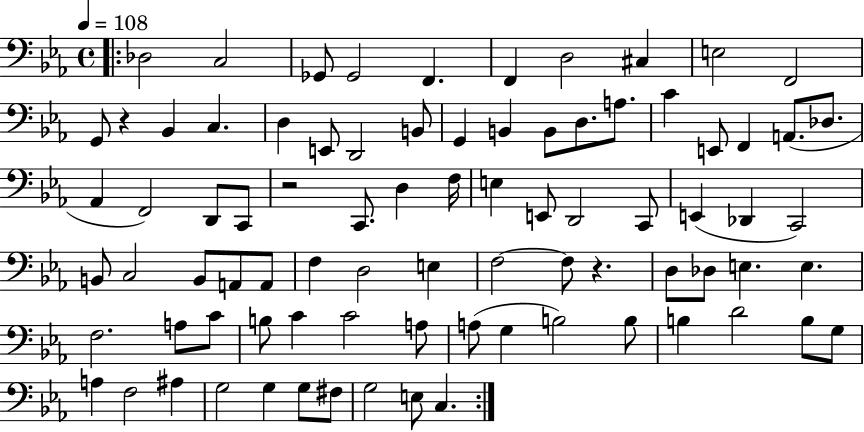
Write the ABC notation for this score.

X:1
T:
M:C
L:1/8
Q:1/4=108
K:Eb clef=bass
|: _D,4 C,4 | _G,, _G,,4 F,,3 | F,,2 D,4 ^C,2 | =E,4 F,,4 |
G,, z2 B,,2 C,3 | D,2 =E,, D,,4 =B,, | G,,2 =B,,2 =B,, D,3/2 =A,3/2 | C2 =E,, F,,2 (=A,,3/2 _D,3/2 |
A,,2 F,,4) D,, C,, | z4 C,,3/2 D,2 F,/2 | =E,2 =E,, D,,4 C,, | (=E,,2 _D,,2 C,,4) |
=B,, C,4 =B,, =A,, =A,, | F,2 D,4 =E,2 | F,4- F, z3 | D, _D, =E,3 =E,3 |
F,6 =A, C | =B, C2 C4 =A, | (=A, G,2 =B,4) =B, | =B,2 D4 =B, G, |
=A,2 F,4 ^A,2 | G,4 G,2 G, ^F, | G,4 =E, C,3 :|